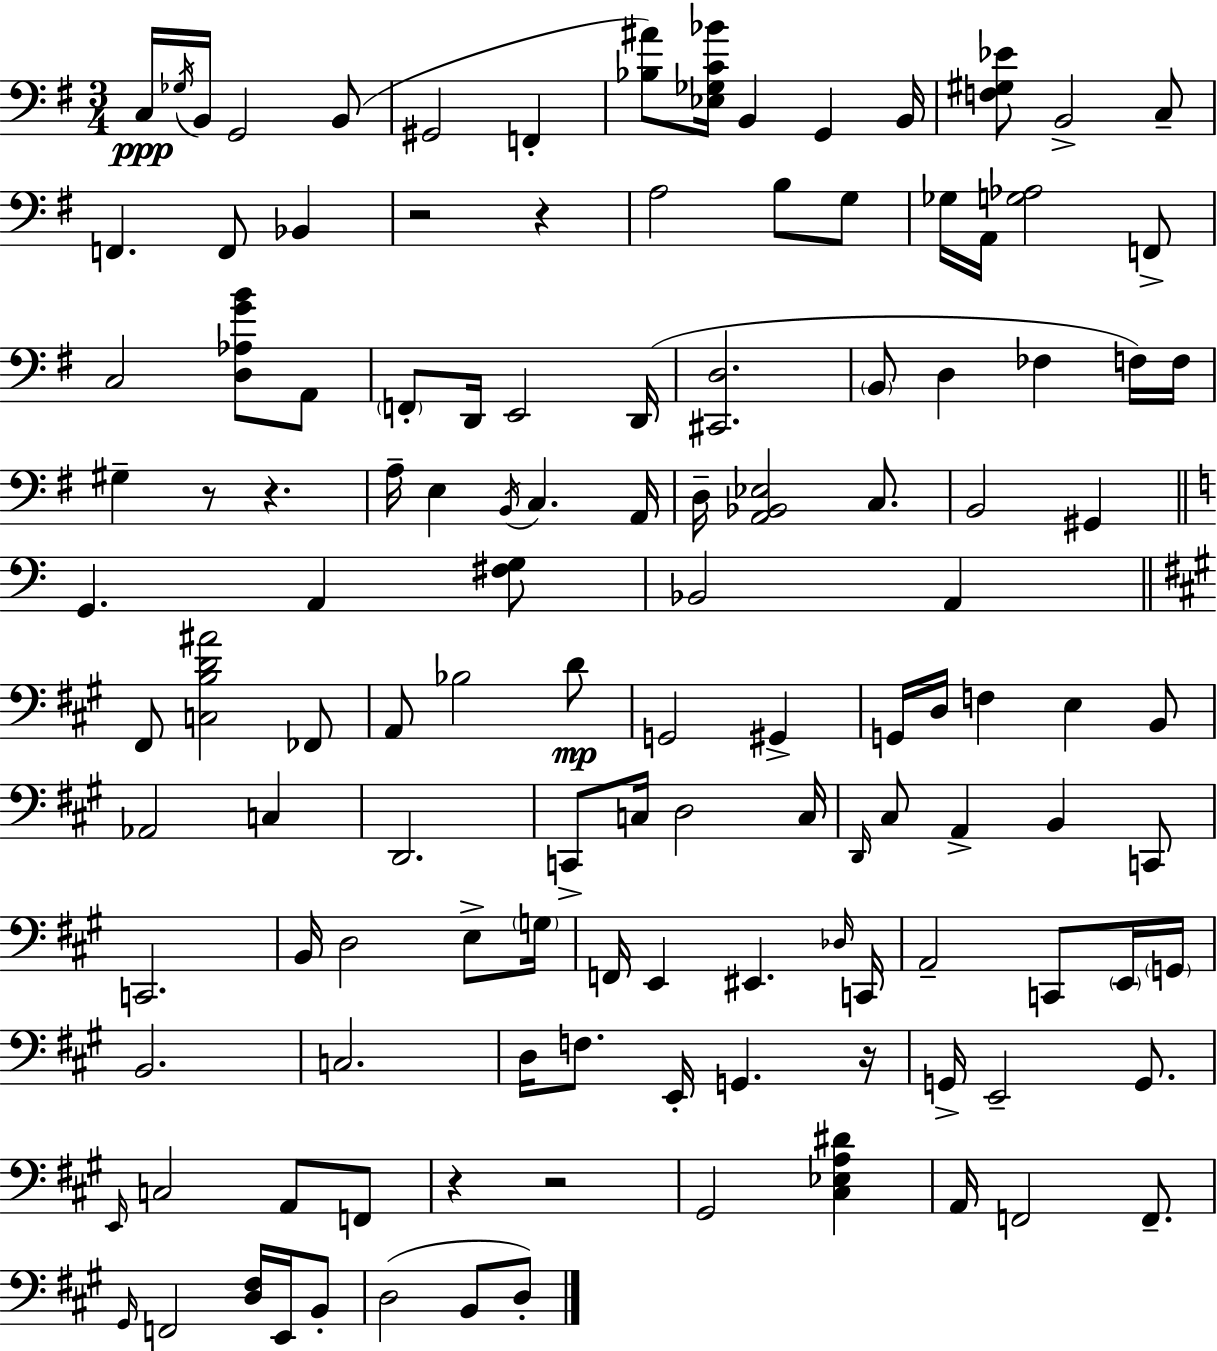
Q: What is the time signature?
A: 3/4